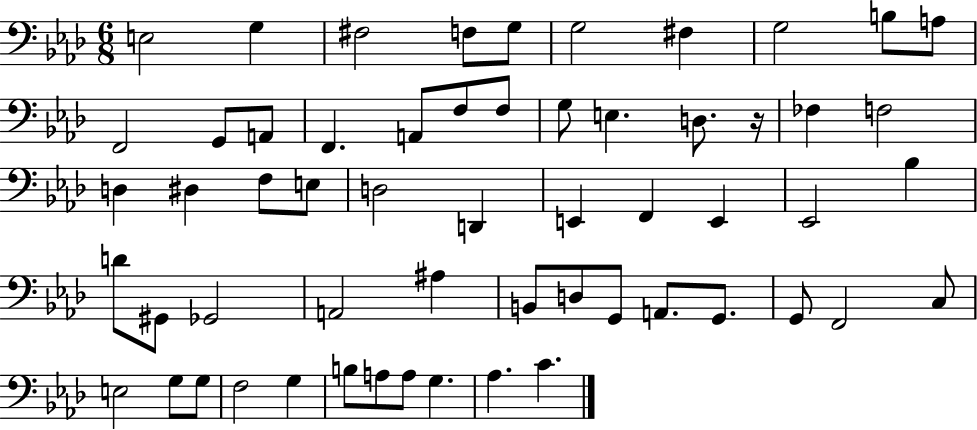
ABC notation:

X:1
T:
M:6/8
L:1/8
K:Ab clef=bass
=E,4 G,2 | ^F,4 =F, G, | G,4 ^F,2 | G,4 =B, =A, |
F,,4 G,, =A,, | F,,3 =A,, F, F, | G, =E,3 =D,3/2 z/2 | _F,2 =F,4 |
=D,2 ^D,2 F, =E, | =D,4 =D,,2 | =E,,2 F,,2 =E,,2 | E,,4 B,2 |
=D ^G,, _G,,4 | =A,,4 ^A,2 | =B,, =D, G,, =A,,3/2 G,,3/2 | G,, F,,4 C, |
=E,4 G, G, | F,4 G,2 | =B, =A, =A, G,3 | A,3 C3 |]